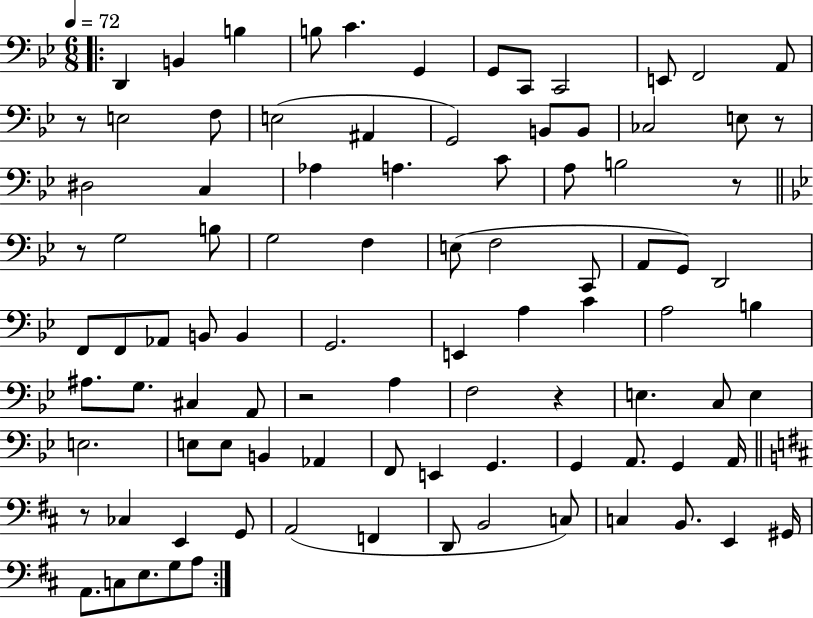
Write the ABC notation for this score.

X:1
T:
M:6/8
L:1/8
Q:1/4=72
K:Bb clef=bass
|: D,,2 =B,,2 =B,2 | =B, C3 G,,2 | G,, C,, C,,4 | =E,, F,,4 A,, |
z =E,4 F, | (=E,4 ^A,,2 | G,,4) =B,, =B,, | _C,4 =E, z |
^D,4 C,2 | _A,2 =A,3 C | A, =B,4 z ||
K:Bb clef=bass
z G,4 =B, | G,4 F,2 | (=E, F,4 C,, | A,, G,,) D,,4 |
F,, F,, _A,, =B,, =B,,2 | G,,6 | =E,,2 A,2 C2 | A,4 =B,2 |
^A,3/2 G,3/2 ^C,2 =A,, | z4 A,2 | F,4 z2 | =E,3 C, =E,2 |
=E,6 | =E, =E, =B,,2 _A,,2 | F,, =E,,2 G,,3 | G,,2 A,,3/2 G,,2 A,,/2 ||
K:D clef=bass
z _C,2 E,,2 G,, | (A,,4 =F,,2 | D,, B,,4 =C,) | =C,2 B,,3/2 E,,2 ^G,,/2 |
A,,3/2 =C, E,3/2 G, A, :|